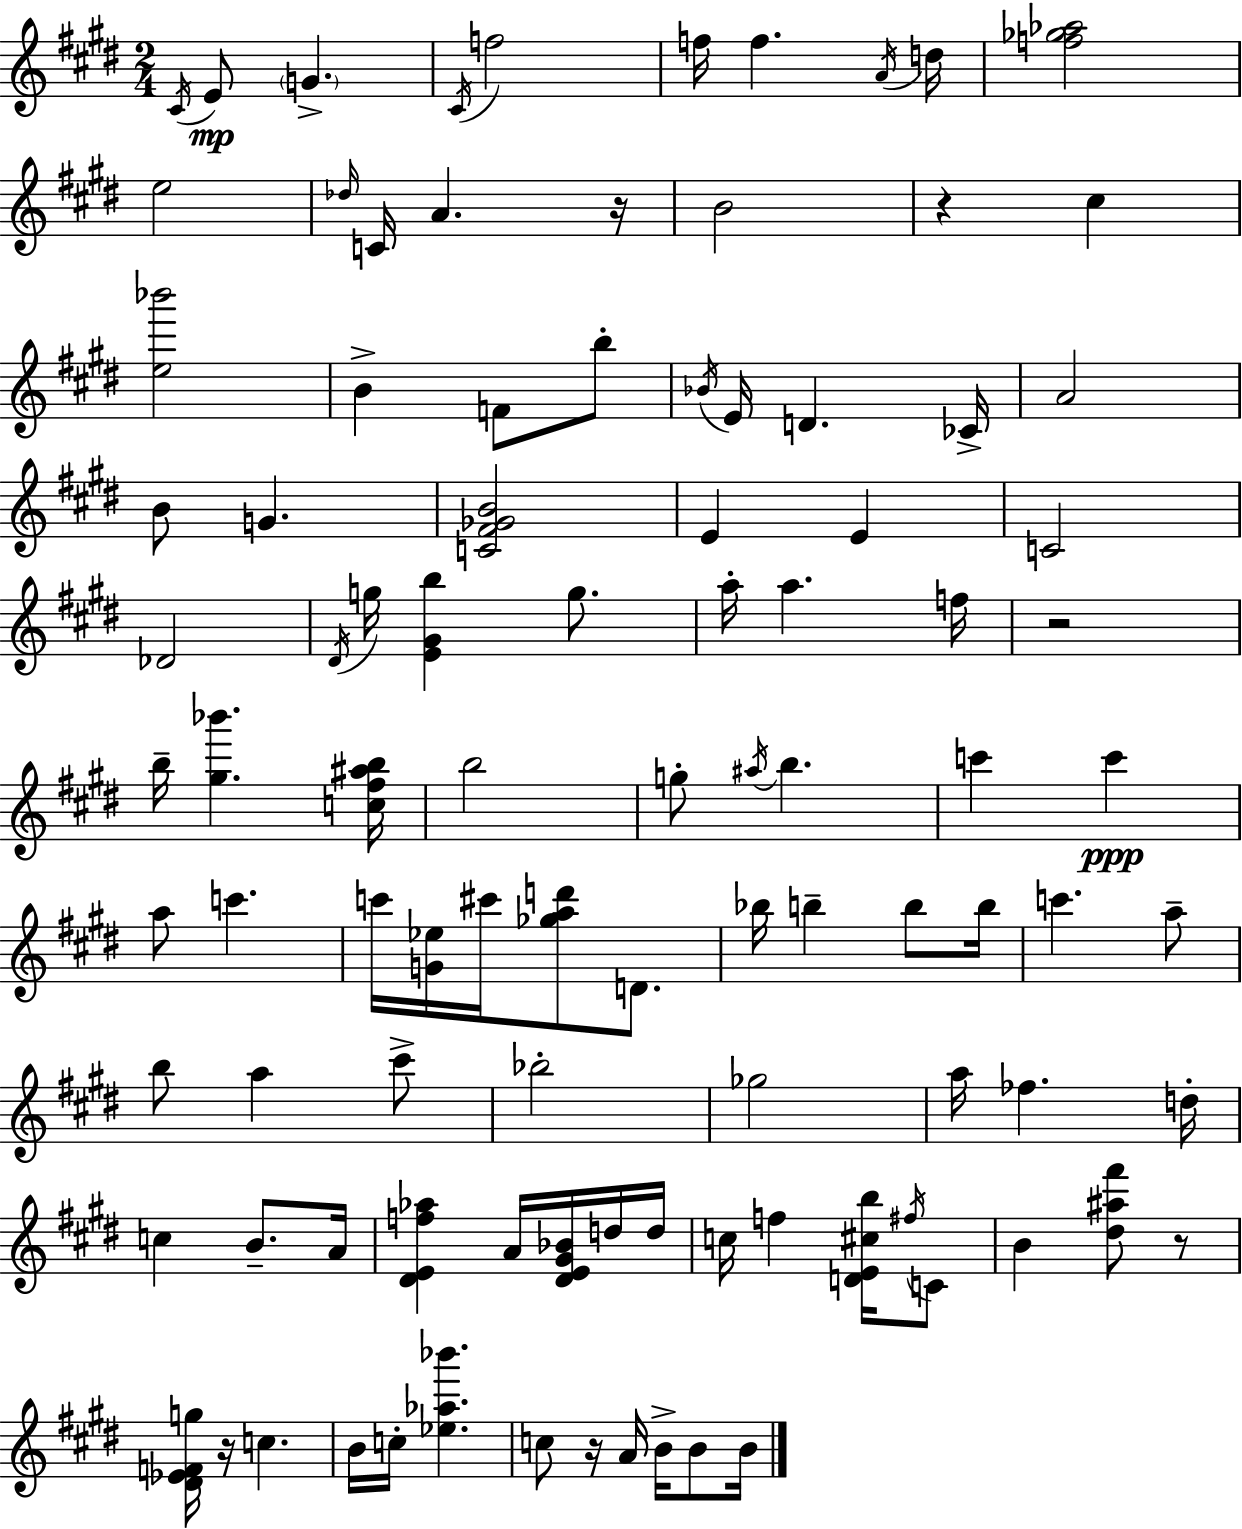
{C#4/s} E4/e G4/q. {C#4/s} F5/h F5/s F5/q. {A4/s} D5/s [F5,Gb5,Ab5]/h E5/h {Db5/s} C4/s A4/q. R/s B4/h R/q C#5/q [E5,Bb6]/h B4/q F4/e B5/e {Bb4/s} E4/s D4/q. Cb4/s A4/h B4/e G4/q. [C4,F#4,Gb4,B4]/h E4/q E4/q C4/h Db4/h {D#4/s} G5/s [E4,G#4,B5]/q G5/e. A5/s A5/q. F5/s R/h B5/s [G#5,Bb6]/q. [C5,F#5,A#5,B5]/s B5/h G5/e {A#5/s} B5/q. C6/q C6/q A5/e C6/q. C6/s [G4,Eb5]/s C#6/s [Gb5,A5,D6]/e D4/e. Bb5/s B5/q B5/e B5/s C6/q. A5/e B5/e A5/q C#6/e Bb5/h Gb5/h A5/s Fb5/q. D5/s C5/q B4/e. A4/s [D#4,E4,F5,Ab5]/q A4/s [D#4,E4,G#4,Bb4]/s D5/s D5/s C5/s F5/q [D4,E4,C#5,B5]/s {F#5/s} C4/e B4/q [D#5,A#5,F#6]/e R/e [D#4,Eb4,F4,G5]/s R/s C5/q. B4/s C5/s [Eb5,Ab5,Bb6]/q. C5/e R/s A4/s B4/s B4/e B4/s